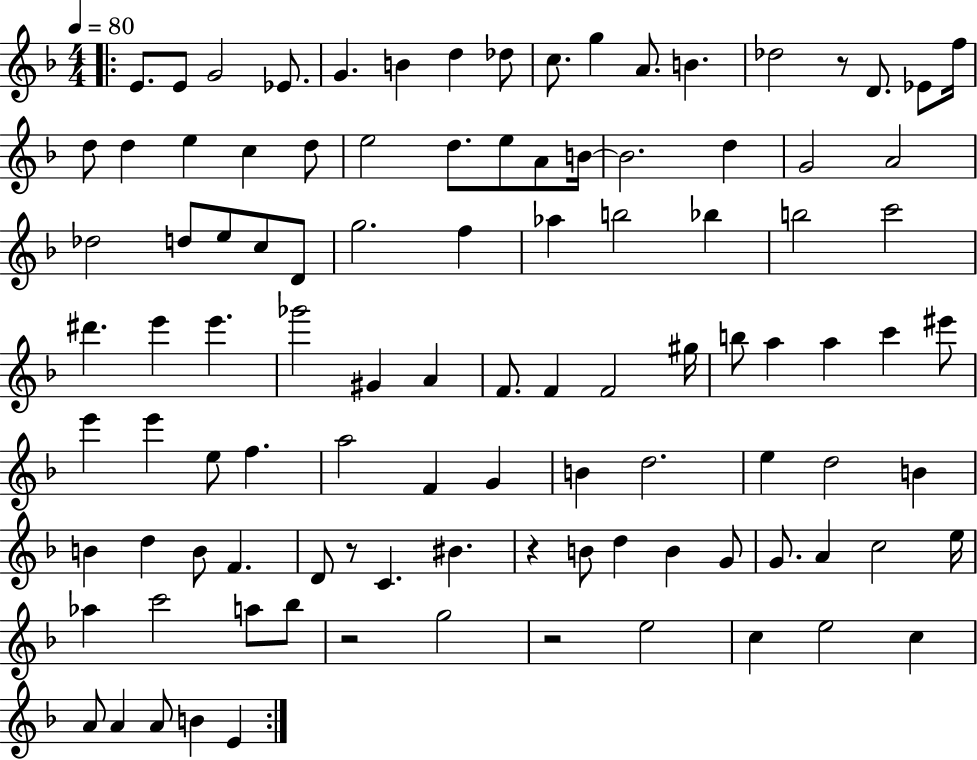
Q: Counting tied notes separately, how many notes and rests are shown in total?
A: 103